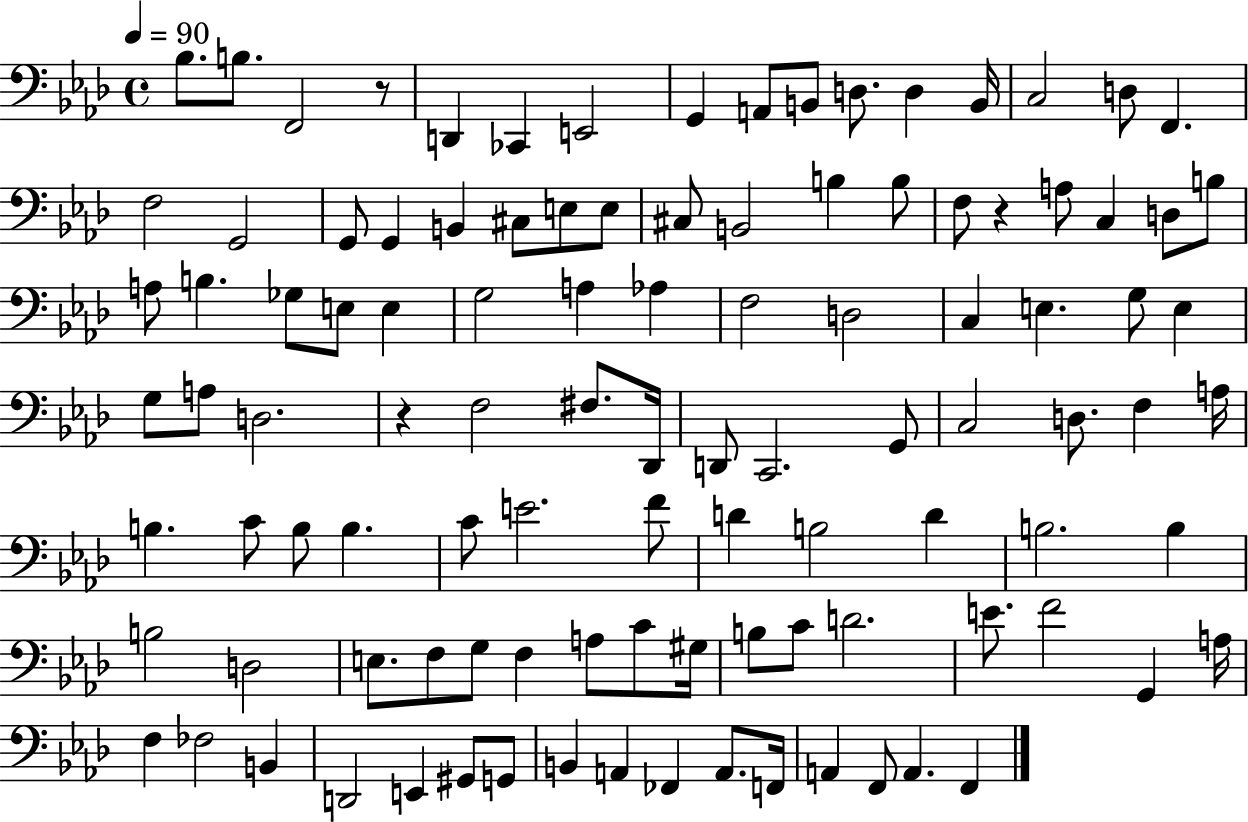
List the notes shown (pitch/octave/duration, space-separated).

Bb3/e. B3/e. F2/h R/e D2/q Cb2/q E2/h G2/q A2/e B2/e D3/e. D3/q B2/s C3/h D3/e F2/q. F3/h G2/h G2/e G2/q B2/q C#3/e E3/e E3/e C#3/e B2/h B3/q B3/e F3/e R/q A3/e C3/q D3/e B3/e A3/e B3/q. Gb3/e E3/e E3/q G3/h A3/q Ab3/q F3/h D3/h C3/q E3/q. G3/e E3/q G3/e A3/e D3/h. R/q F3/h F#3/e. Db2/s D2/e C2/h. G2/e C3/h D3/e. F3/q A3/s B3/q. C4/e B3/e B3/q. C4/e E4/h. F4/e D4/q B3/h D4/q B3/h. B3/q B3/h D3/h E3/e. F3/e G3/e F3/q A3/e C4/e G#3/s B3/e C4/e D4/h. E4/e. F4/h G2/q A3/s F3/q Fb3/h B2/q D2/h E2/q G#2/e G2/e B2/q A2/q Fb2/q A2/e. F2/s A2/q F2/e A2/q. F2/q